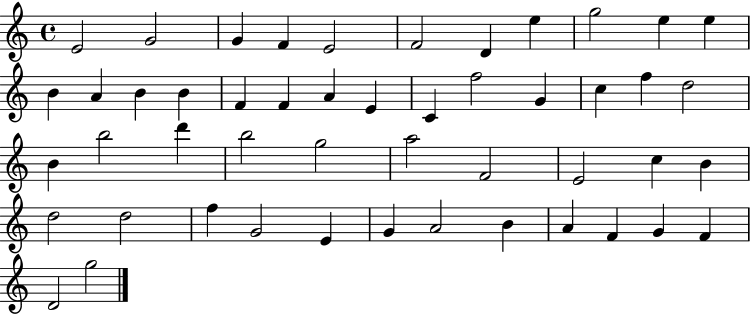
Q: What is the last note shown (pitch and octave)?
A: G5